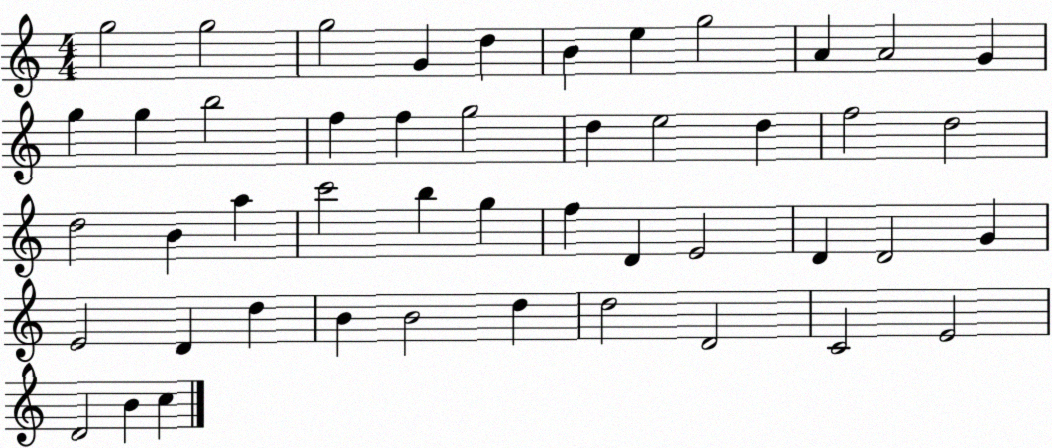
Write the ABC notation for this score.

X:1
T:
M:4/4
L:1/8
K:C
g4 g4 | g4 G2 d2 | B2 e2 g4 | A2 A4 G2 |
g2 g2 b4 | f2 f2 g4 | d2 e4 d2 | f4 d4 |
d4 B2 a2 | c'4 b2 g2 | f2 D2 E4 | D2 D4 G2 |
E4 D2 d2 | B2 B4 d2 | d4 D4 | C4 E4 |
D4 B2 c2 |]